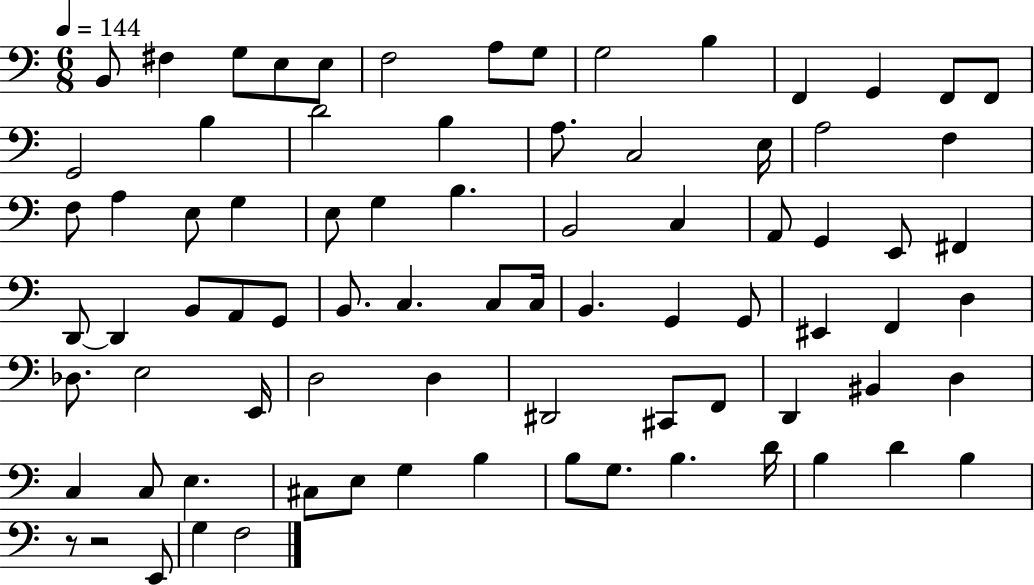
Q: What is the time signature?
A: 6/8